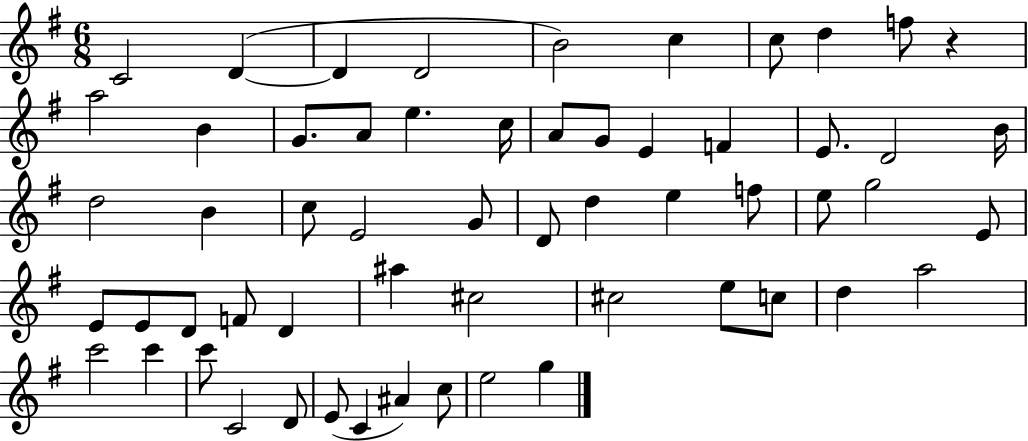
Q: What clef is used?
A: treble